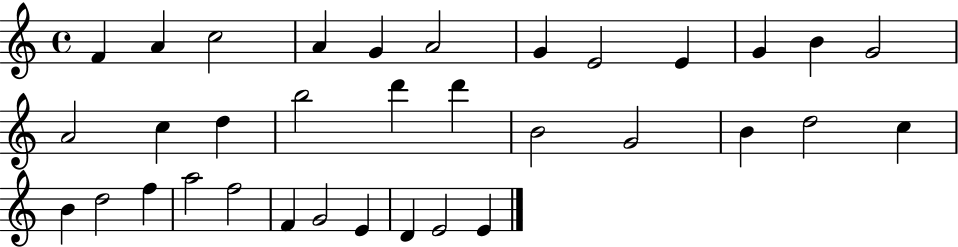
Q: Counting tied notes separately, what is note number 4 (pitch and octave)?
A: A4